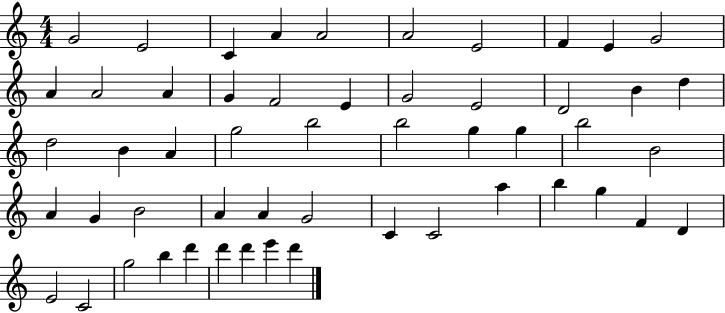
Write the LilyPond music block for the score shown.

{
  \clef treble
  \numericTimeSignature
  \time 4/4
  \key c \major
  g'2 e'2 | c'4 a'4 a'2 | a'2 e'2 | f'4 e'4 g'2 | \break a'4 a'2 a'4 | g'4 f'2 e'4 | g'2 e'2 | d'2 b'4 d''4 | \break d''2 b'4 a'4 | g''2 b''2 | b''2 g''4 g''4 | b''2 b'2 | \break a'4 g'4 b'2 | a'4 a'4 g'2 | c'4 c'2 a''4 | b''4 g''4 f'4 d'4 | \break e'2 c'2 | g''2 b''4 d'''4 | d'''4 d'''4 e'''4 d'''4 | \bar "|."
}